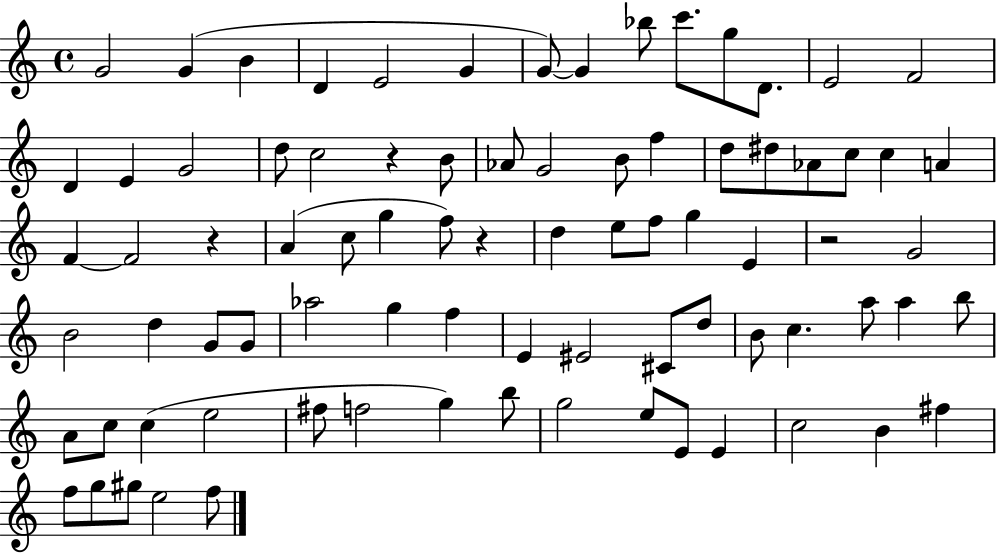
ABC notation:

X:1
T:
M:C
L:1/8
K:C
G4 (G2 B2 | D2 E4 G2 | G-) G2 _b c'3/2 g D3/2 | E4 F4 |
D2 E2 G4 | d c4 z2 B | _A G4 B f2 | d ^d _A c c2 =A2 |
F2- F4 z2 | (A2 c g2 f) z2 | d2 e f g2 E2 | z4 G4 |
B4 d2 G G | _a4 g2 f2 | E2 ^E4 ^C d | B c3 a a2 b |
A c (c2 e4 | ^f =f4 g2) b | g4 e E E2 | c4 B2 ^f2 |
f g ^g e4 f |]